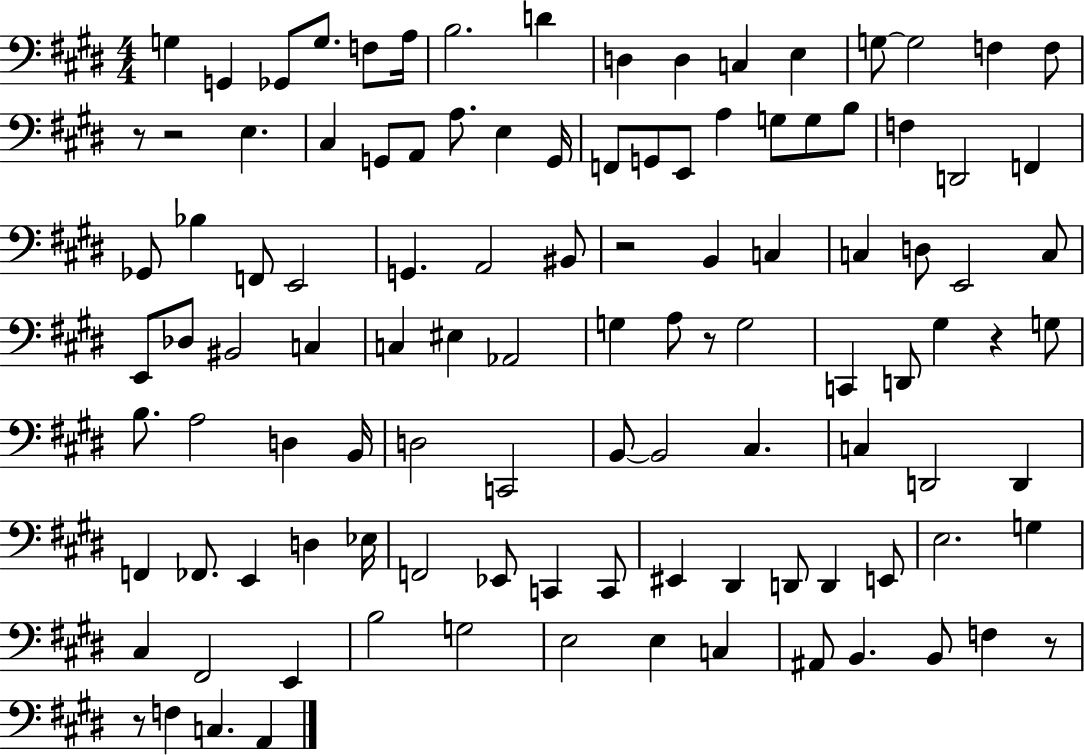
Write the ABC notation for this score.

X:1
T:
M:4/4
L:1/8
K:E clef=bass
=G,2 =G,,2 _G,, =G,3/2 =F, A,/2 | B,6 =D2 | =D,2 =D,2 =C,2 E,2 | =G,- =G,4 =F,2 =F, |
z z4 E,3 | C,2 =G,, A,, A,3/2 E,2 =G,,/2 | =F,, =G,, E,, A,2 =G, =G, B, | =F,2 =D,,4 =F,,2 |
_G,, _B,2 =F,, E,,4 | =G,,3 A,,4 ^B,, | z4 B,,2 =C,2 | =C,2 =D, E,,4 =C, |
E,, _D, ^B,,4 =C,2 | =C,2 ^E,2 _A,,4 | =G,2 A, z =G,4 | =C,,2 =D,, G,2 z2 =G, |
B,3/2 A,4 =D,2 B,,/2 | =D,4 =C,,4 | B,,- B,,4 C,3 | =C,2 =D,,4 =D,,2 |
=F,,2 _F,,3/2 E,,2 =D,2 _E,/2 | =F,,4 _E,, =C,,2 =C,, | ^E,,2 D,,2 =D,, =D,,2 =E,, | E,6 =G,2 |
C,2 F,,4 E,,2 | B,4 =G,4 | E,4 E,2 =C,2 | ^A,, B,,3 B,, =F,2 z |
z =F,2 =C,3 A,,2 |]